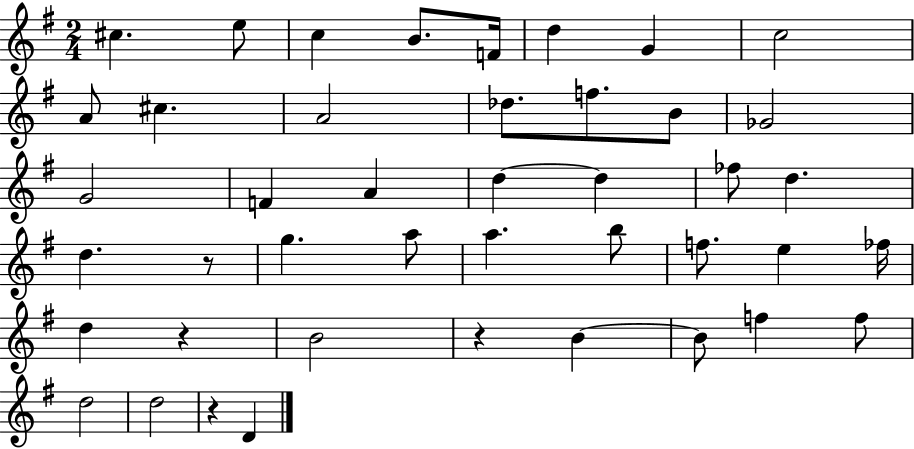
C#5/q. E5/e C5/q B4/e. F4/s D5/q G4/q C5/h A4/e C#5/q. A4/h Db5/e. F5/e. B4/e Gb4/h G4/h F4/q A4/q D5/q D5/q Fb5/e D5/q. D5/q. R/e G5/q. A5/e A5/q. B5/e F5/e. E5/q Fb5/s D5/q R/q B4/h R/q B4/q B4/e F5/q F5/e D5/h D5/h R/q D4/q